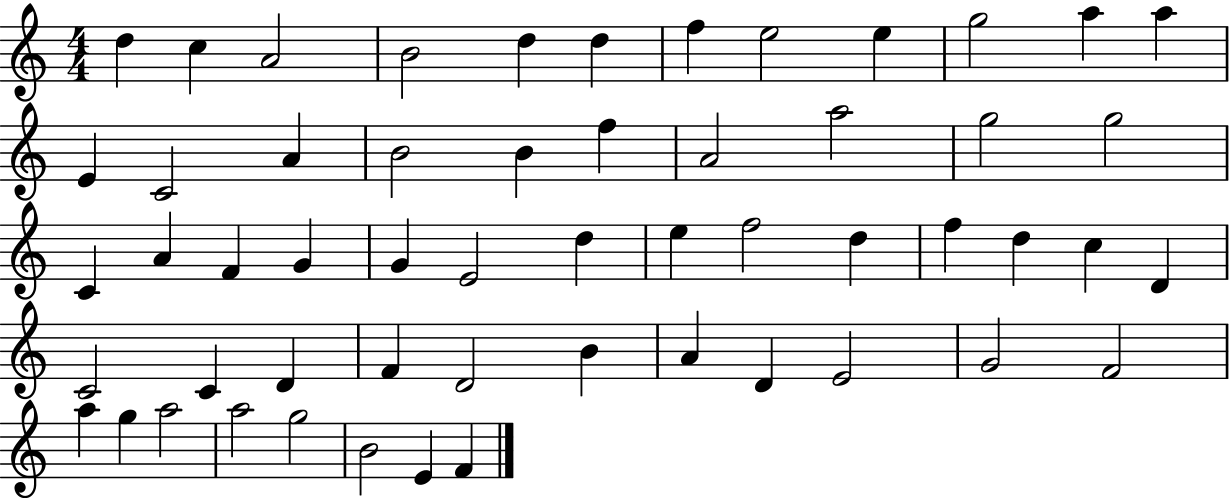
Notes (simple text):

D5/q C5/q A4/h B4/h D5/q D5/q F5/q E5/h E5/q G5/h A5/q A5/q E4/q C4/h A4/q B4/h B4/q F5/q A4/h A5/h G5/h G5/h C4/q A4/q F4/q G4/q G4/q E4/h D5/q E5/q F5/h D5/q F5/q D5/q C5/q D4/q C4/h C4/q D4/q F4/q D4/h B4/q A4/q D4/q E4/h G4/h F4/h A5/q G5/q A5/h A5/h G5/h B4/h E4/q F4/q